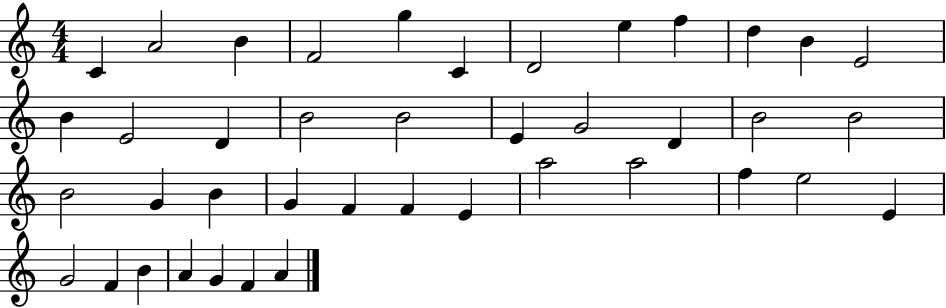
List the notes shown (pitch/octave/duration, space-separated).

C4/q A4/h B4/q F4/h G5/q C4/q D4/h E5/q F5/q D5/q B4/q E4/h B4/q E4/h D4/q B4/h B4/h E4/q G4/h D4/q B4/h B4/h B4/h G4/q B4/q G4/q F4/q F4/q E4/q A5/h A5/h F5/q E5/h E4/q G4/h F4/q B4/q A4/q G4/q F4/q A4/q